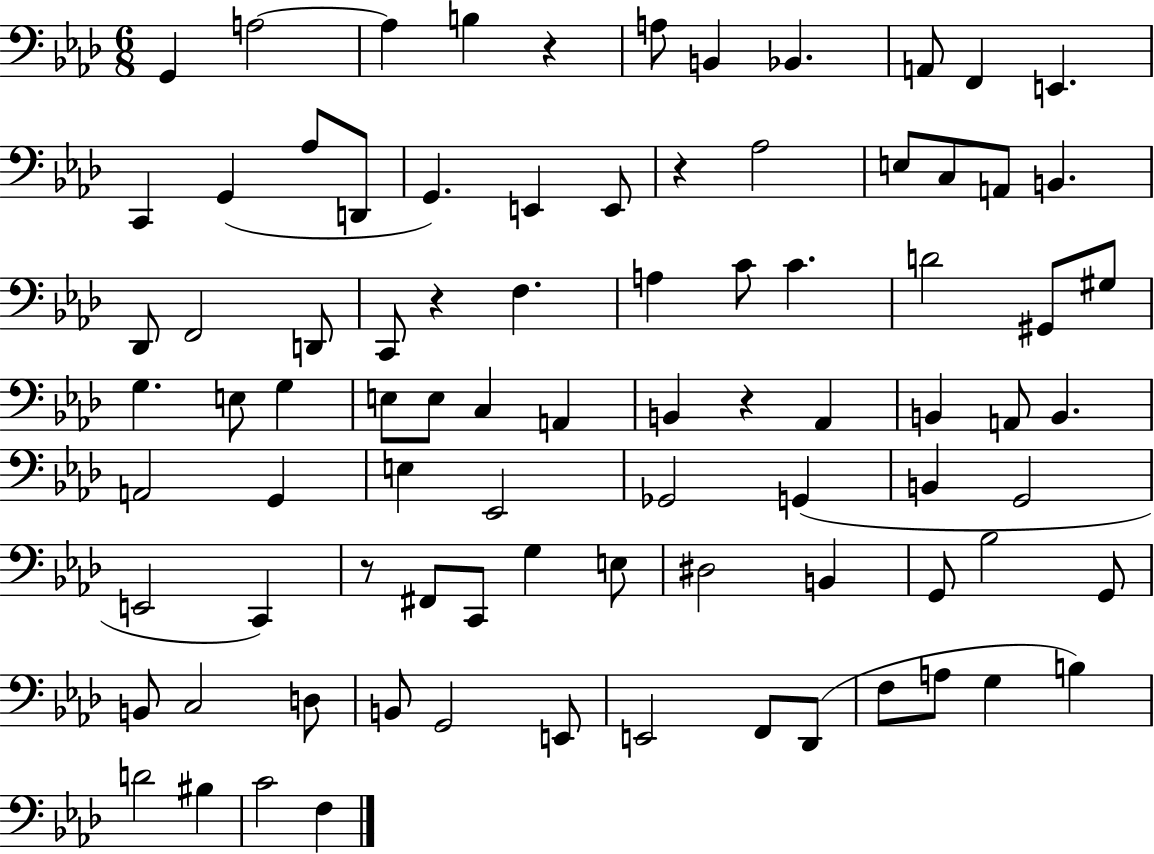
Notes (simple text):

G2/q A3/h A3/q B3/q R/q A3/e B2/q Bb2/q. A2/e F2/q E2/q. C2/q G2/q Ab3/e D2/e G2/q. E2/q E2/e R/q Ab3/h E3/e C3/e A2/e B2/q. Db2/e F2/h D2/e C2/e R/q F3/q. A3/q C4/e C4/q. D4/h G#2/e G#3/e G3/q. E3/e G3/q E3/e E3/e C3/q A2/q B2/q R/q Ab2/q B2/q A2/e B2/q. A2/h G2/q E3/q Eb2/h Gb2/h G2/q B2/q G2/h E2/h C2/q R/e F#2/e C2/e G3/q E3/e D#3/h B2/q G2/e Bb3/h G2/e B2/e C3/h D3/e B2/e G2/h E2/e E2/h F2/e Db2/e F3/e A3/e G3/q B3/q D4/h B#3/q C4/h F3/q